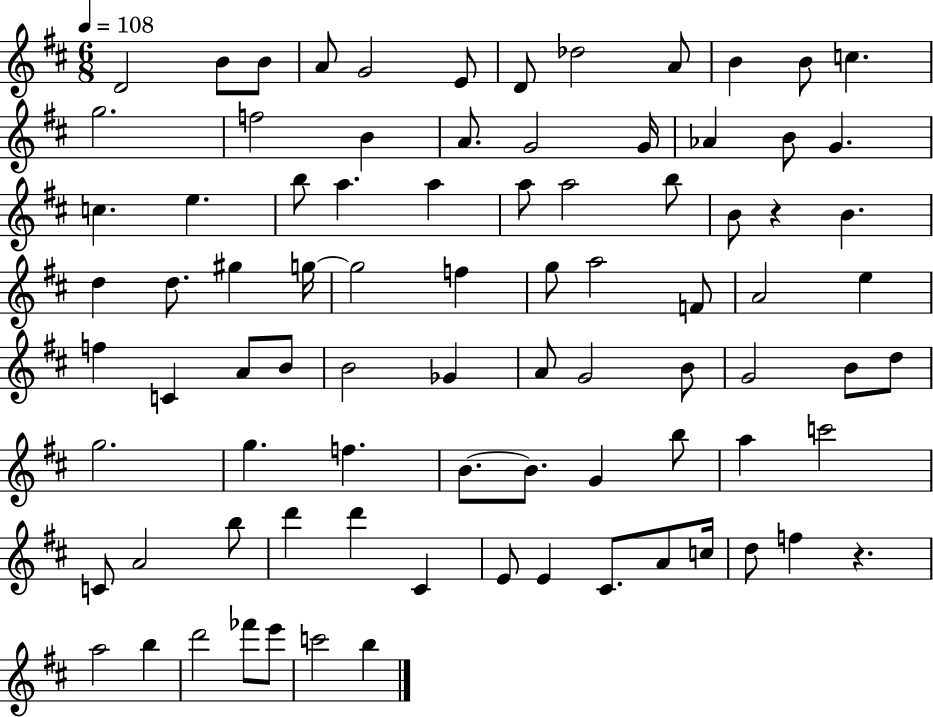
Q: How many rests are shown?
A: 2